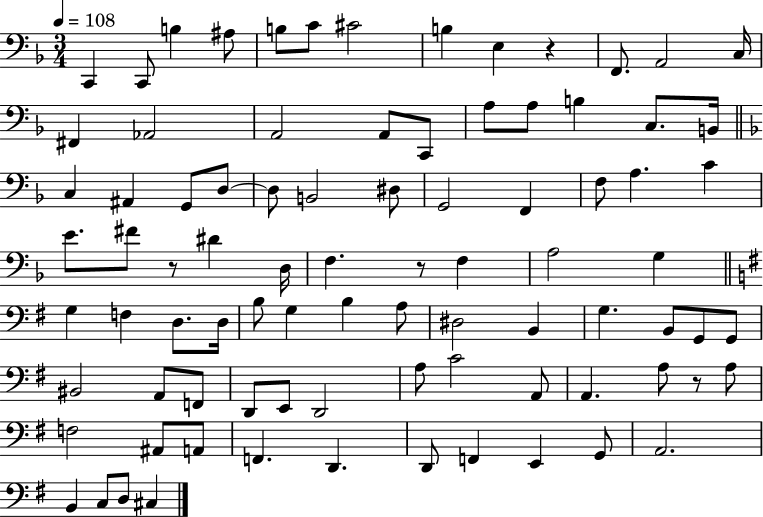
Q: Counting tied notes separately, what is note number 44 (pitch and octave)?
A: F3